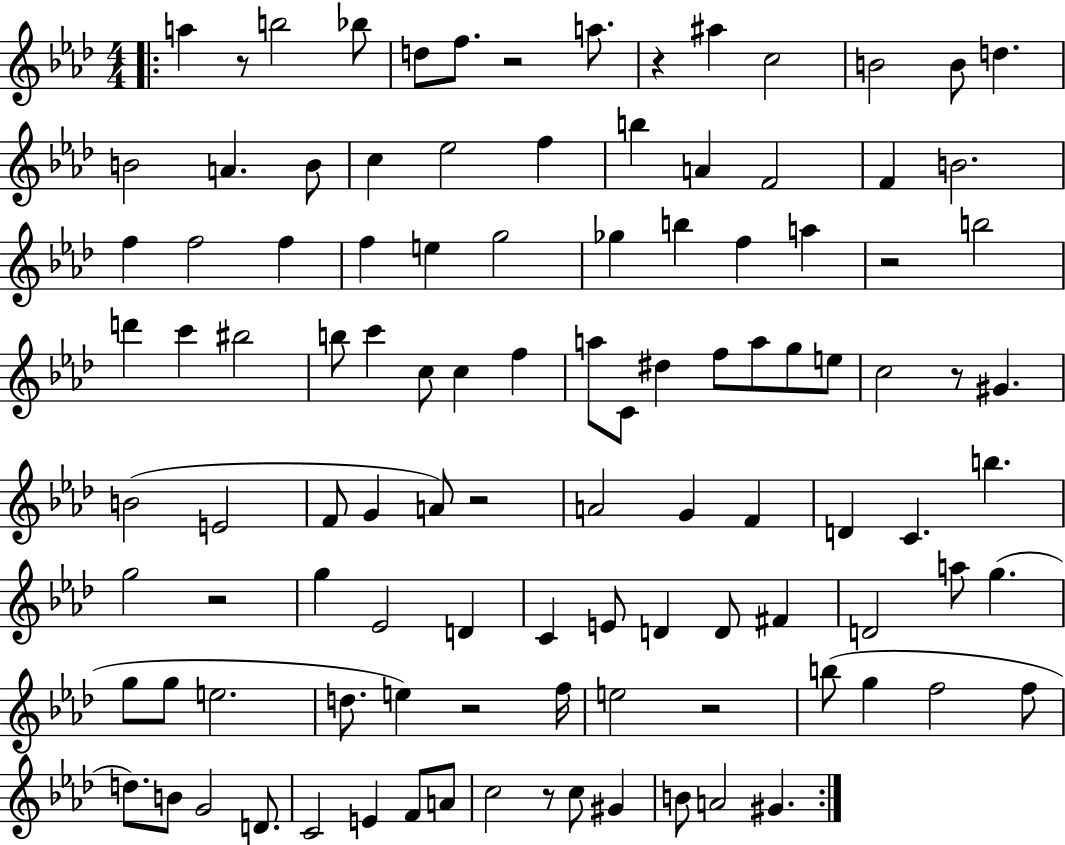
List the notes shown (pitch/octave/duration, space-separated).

A5/q R/e B5/h Bb5/e D5/e F5/e. R/h A5/e. R/q A#5/q C5/h B4/h B4/e D5/q. B4/h A4/q. B4/e C5/q Eb5/h F5/q B5/q A4/q F4/h F4/q B4/h. F5/q F5/h F5/q F5/q E5/q G5/h Gb5/q B5/q F5/q A5/q R/h B5/h D6/q C6/q B#5/h B5/e C6/q C5/e C5/q F5/q A5/e C4/e D#5/q F5/e A5/e G5/e E5/e C5/h R/e G#4/q. B4/h E4/h F4/e G4/q A4/e R/h A4/h G4/q F4/q D4/q C4/q. B5/q. G5/h R/h G5/q Eb4/h D4/q C4/q E4/e D4/q D4/e F#4/q D4/h A5/e G5/q. G5/e G5/e E5/h. D5/e. E5/q R/h F5/s E5/h R/h B5/e G5/q F5/h F5/e D5/e. B4/e G4/h D4/e. C4/h E4/q F4/e A4/e C5/h R/e C5/e G#4/q B4/e A4/h G#4/q.